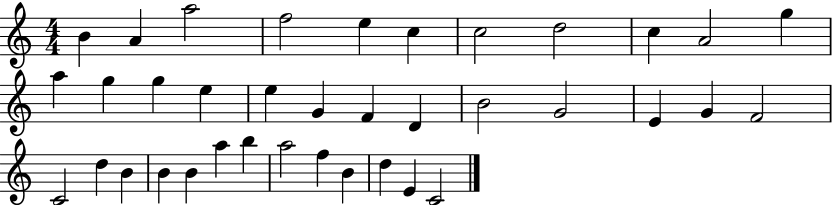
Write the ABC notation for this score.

X:1
T:
M:4/4
L:1/8
K:C
B2 A2 a4 | f4 e2 c2 | c4 d4 | c2 A4 g2 |
a2 g2 g2 e2 | e2 G2 F2 D2 | B4 G4 | E2 G2 F4 |
C4 d2 B2 | B2 B2 a2 b2 | a4 f2 B2 | d2 E2 C4 |]